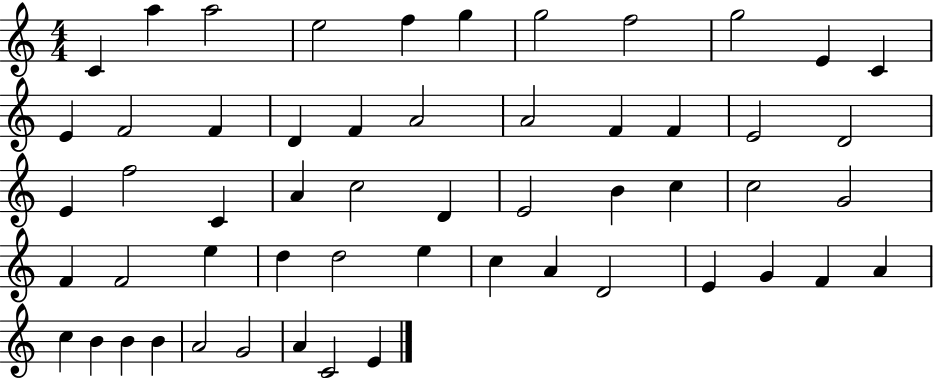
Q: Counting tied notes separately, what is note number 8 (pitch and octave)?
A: F5